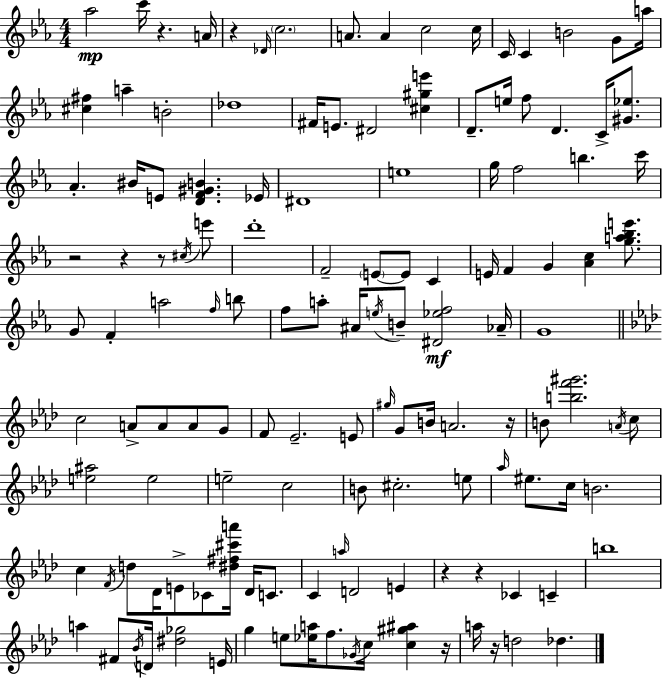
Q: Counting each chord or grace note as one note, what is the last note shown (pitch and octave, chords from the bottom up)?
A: Db5